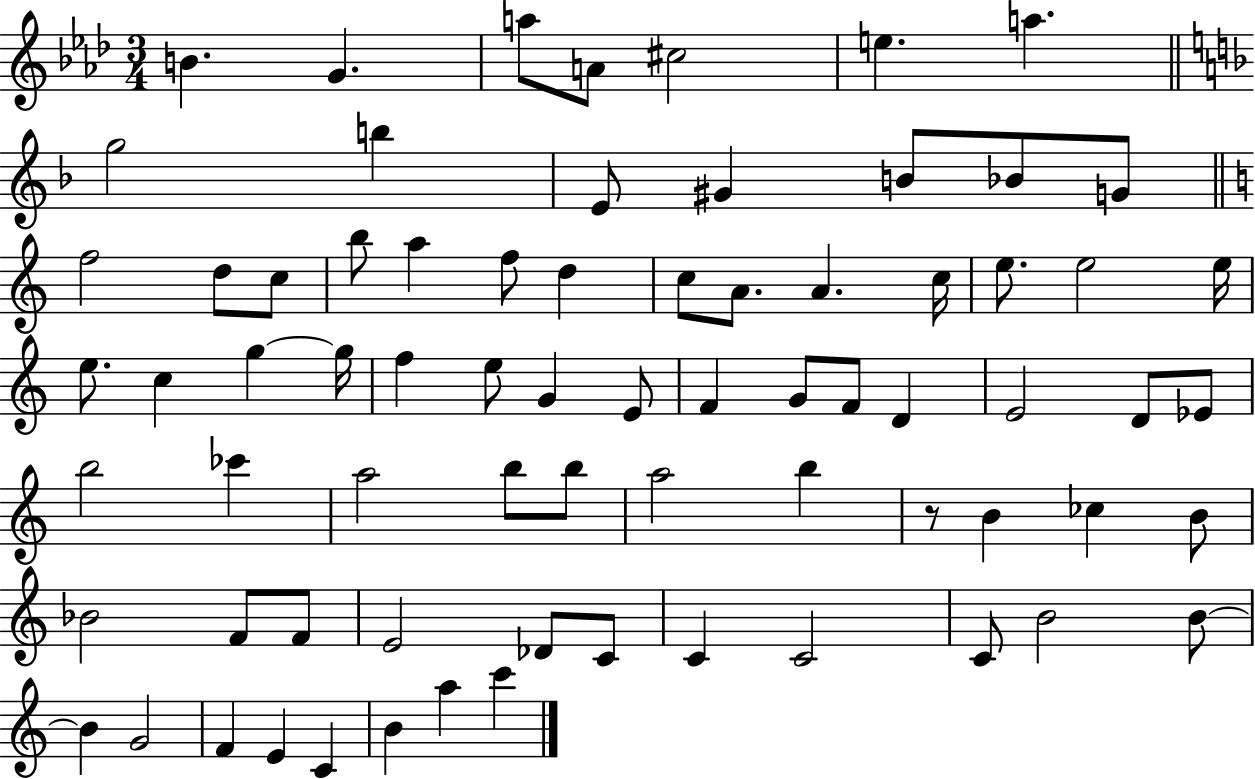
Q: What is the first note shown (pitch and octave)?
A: B4